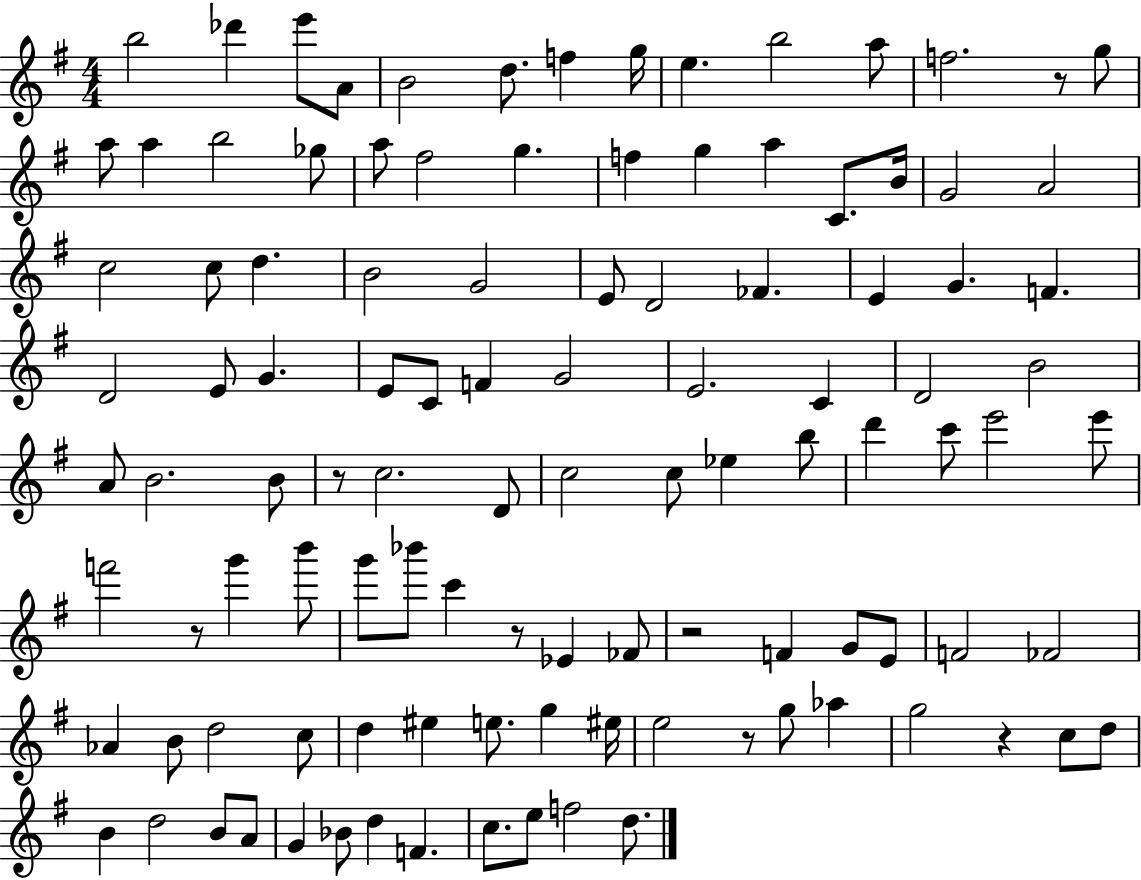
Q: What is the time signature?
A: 4/4